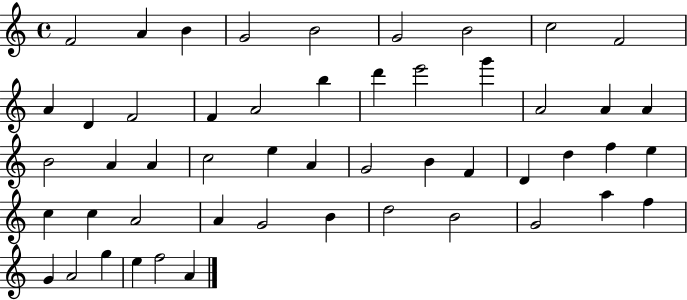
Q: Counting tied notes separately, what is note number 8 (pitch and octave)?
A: C5